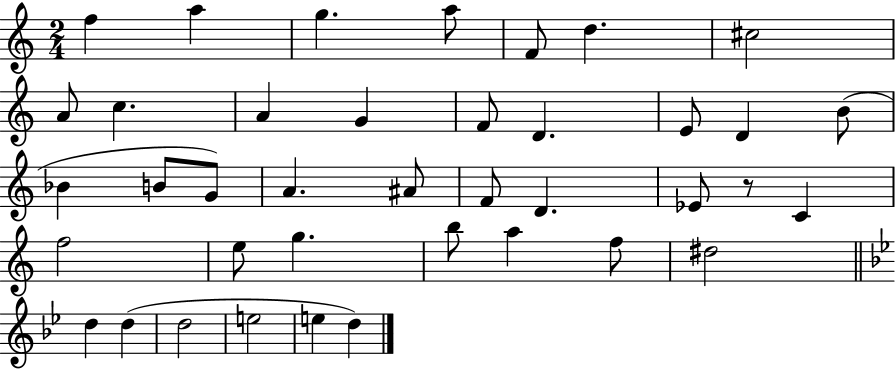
{
  \clef treble
  \numericTimeSignature
  \time 2/4
  \key c \major
  f''4 a''4 | g''4. a''8 | f'8 d''4. | cis''2 | \break a'8 c''4. | a'4 g'4 | f'8 d'4. | e'8 d'4 b'8( | \break bes'4 b'8 g'8) | a'4. ais'8 | f'8 d'4. | ees'8 r8 c'4 | \break f''2 | e''8 g''4. | b''8 a''4 f''8 | dis''2 | \break \bar "||" \break \key bes \major d''4 d''4( | d''2 | e''2 | e''4 d''4) | \break \bar "|."
}